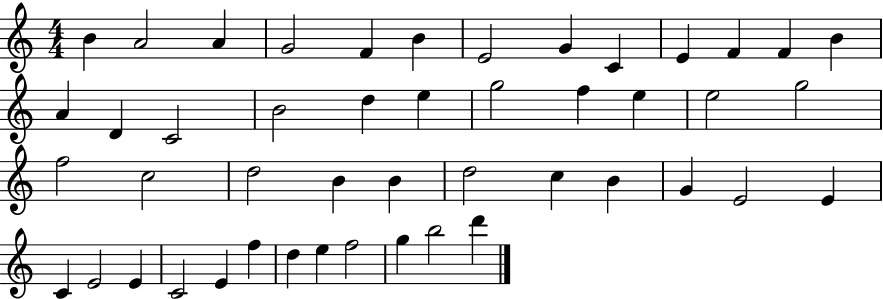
B4/q A4/h A4/q G4/h F4/q B4/q E4/h G4/q C4/q E4/q F4/q F4/q B4/q A4/q D4/q C4/h B4/h D5/q E5/q G5/h F5/q E5/q E5/h G5/h F5/h C5/h D5/h B4/q B4/q D5/h C5/q B4/q G4/q E4/h E4/q C4/q E4/h E4/q C4/h E4/q F5/q D5/q E5/q F5/h G5/q B5/h D6/q